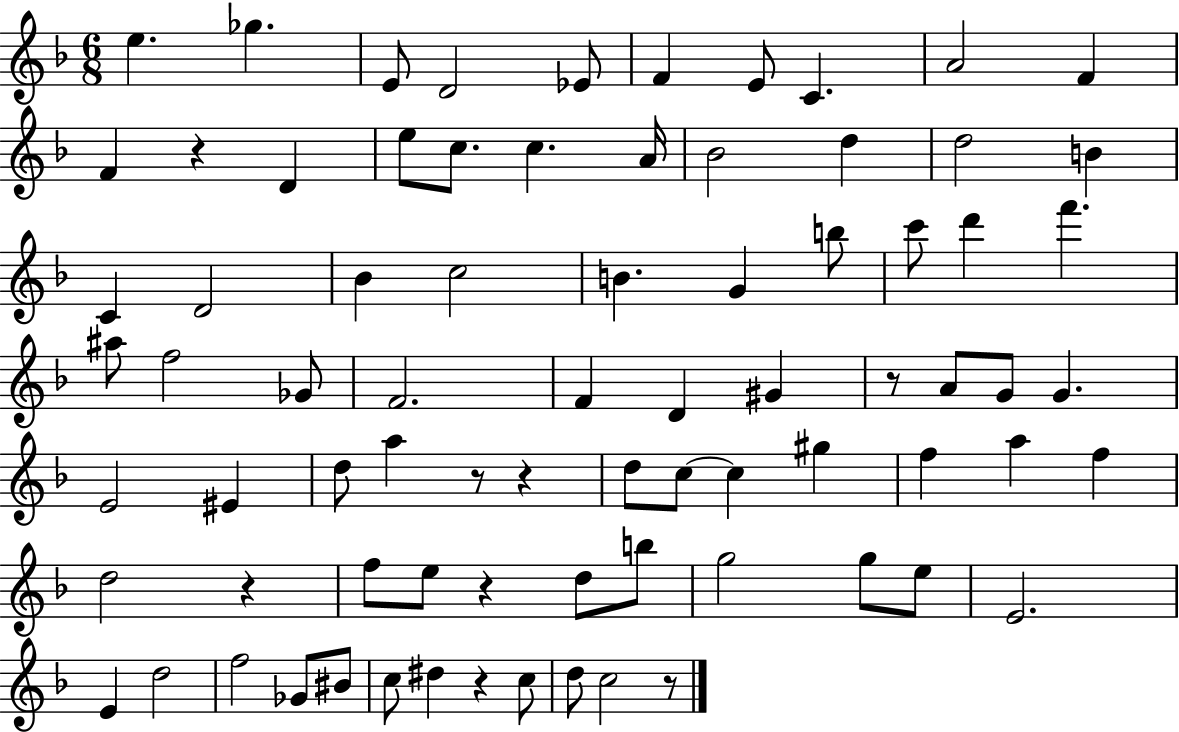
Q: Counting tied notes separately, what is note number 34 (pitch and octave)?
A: F4